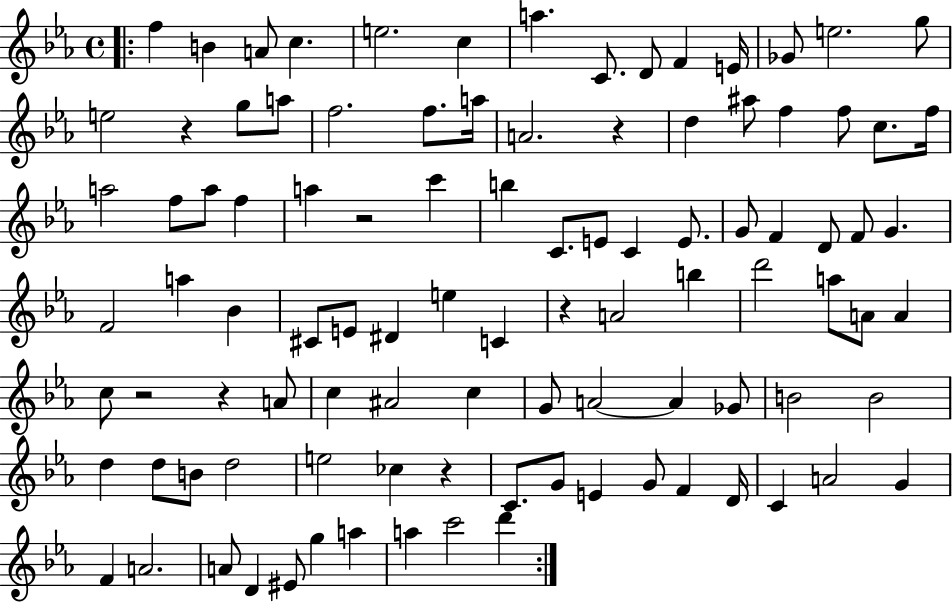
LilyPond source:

{
  \clef treble
  \time 4/4
  \defaultTimeSignature
  \key ees \major
  \repeat volta 2 { \bar ".|:" f''4 b'4 a'8 c''4. | e''2. c''4 | a''4. c'8. d'8 f'4 e'16 | ges'8 e''2. g''8 | \break e''2 r4 g''8 a''8 | f''2. f''8. a''16 | a'2. r4 | d''4 ais''8 f''4 f''8 c''8. f''16 | \break a''2 f''8 a''8 f''4 | a''4 r2 c'''4 | b''4 c'8. e'8 c'4 e'8. | g'8 f'4 d'8 f'8 g'4. | \break f'2 a''4 bes'4 | cis'8 e'8 dis'4 e''4 c'4 | r4 a'2 b''4 | d'''2 a''8 a'8 a'4 | \break c''8 r2 r4 a'8 | c''4 ais'2 c''4 | g'8 a'2~ a'4 ges'8 | b'2 b'2 | \break d''4 d''8 b'8 d''2 | e''2 ces''4 r4 | c'8. g'8 e'4 g'8 f'4 d'16 | c'4 a'2 g'4 | \break f'4 a'2. | a'8 d'4 eis'8 g''4 a''4 | a''4 c'''2 d'''4 | }
}